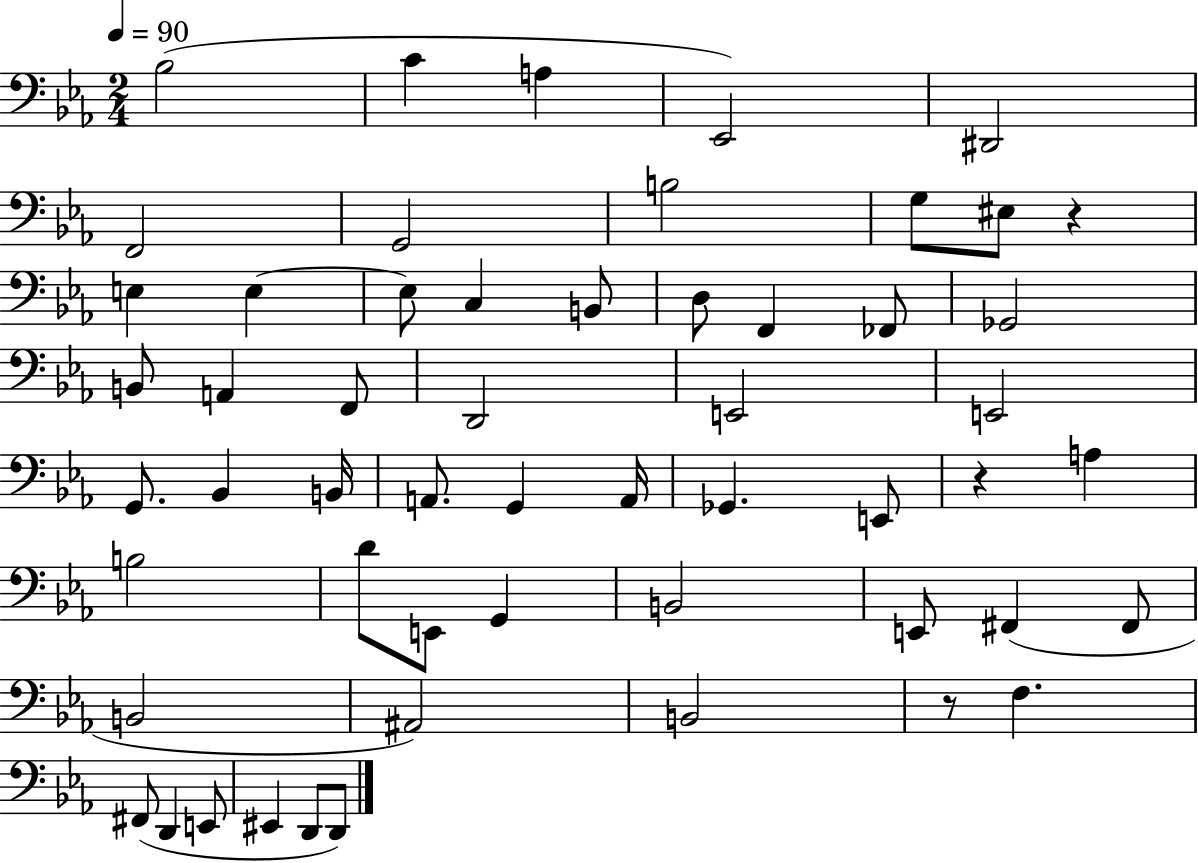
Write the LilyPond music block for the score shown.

{
  \clef bass
  \numericTimeSignature
  \time 2/4
  \key ees \major
  \tempo 4 = 90
  bes2( | c'4 a4 | ees,2) | dis,2 | \break f,2 | g,2 | b2 | g8 eis8 r4 | \break e4 e4~ | e8 c4 b,8 | d8 f,4 fes,8 | ges,2 | \break b,8 a,4 f,8 | d,2 | e,2 | e,2 | \break g,8. bes,4 b,16 | a,8. g,4 a,16 | ges,4. e,8 | r4 a4 | \break b2 | d'8 e,8 g,4 | b,2 | e,8 fis,4( fis,8 | \break b,2 | ais,2) | b,2 | r8 f4. | \break fis,8( d,4 e,8 | eis,4 d,8 d,8) | \bar "|."
}